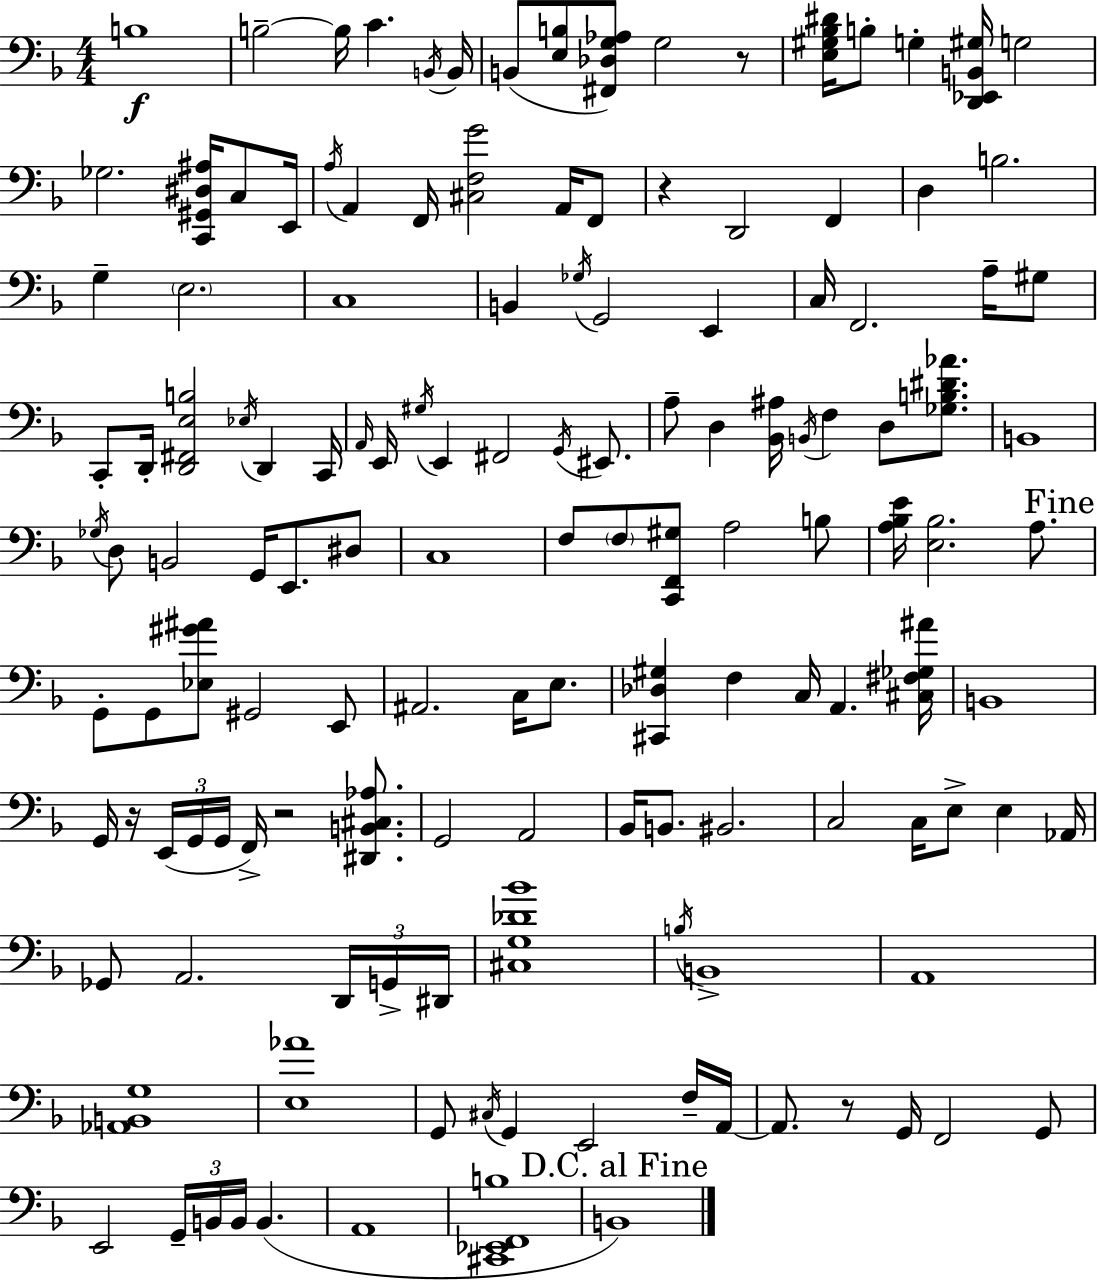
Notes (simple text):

B3/w B3/h B3/s C4/q. {B2/s} B2/s B2/e [E3,B3]/e [F#2,Db3,G3,Ab3]/e G3/h R/e [E3,G#3,Bb3,D#4]/s B3/e G3/q [D2,Eb2,B2,G#3]/s G3/h Gb3/h. [C2,G#2,D#3,A#3]/s C3/e E2/s {A3/s} A2/q F2/s [C#3,F3,G4]/h A2/s F2/e R/q D2/h F2/q D3/q B3/h. G3/q E3/h. C3/w B2/q {Gb3/s} G2/h E2/q C3/s F2/h. A3/s G#3/e C2/e D2/s [D2,F#2,E3,B3]/h {Eb3/s} D2/q C2/s {A2/s} E2/s {G#3/s} E2/q F#2/h {G2/s} E#2/e. A3/e D3/q [Bb2,A#3]/s {B2/s} F3/q D3/e [Gb3,B3,D#4,Ab4]/e. B2/w {Gb3/s} D3/e B2/h G2/s E2/e. D#3/e C3/w F3/e F3/e [C2,F2,G#3]/e A3/h B3/e [A3,Bb3,E4]/s [E3,Bb3]/h. A3/e. G2/e G2/e [Eb3,G#4,A#4]/e G#2/h E2/e A#2/h. C3/s E3/e. [C#2,Db3,G#3]/q F3/q C3/s A2/q. [C#3,F#3,Gb3,A#4]/s B2/w G2/s R/s 3(E2/s G2/s G2/s) F2/s R/h [D#2,B2,C#3,Ab3]/e. G2/h A2/h Bb2/s B2/e. B#2/h. C3/h C3/s E3/e E3/q Ab2/s Gb2/e A2/h. 3(D2/s G2/s D#2/s) [C#3,G3,Db4,Bb4]/w {B3/s} B2/w A2/w [Ab2,B2,G3]/w [E3,Ab4]/w G2/e {C#3/s} G2/q E2/h F3/s A2/s A2/e. R/e G2/s F2/h G2/e E2/h 3(G2/s B2/s B2/s) B2/q. A2/w [C#2,Eb2,F2,B3]/w B2/w